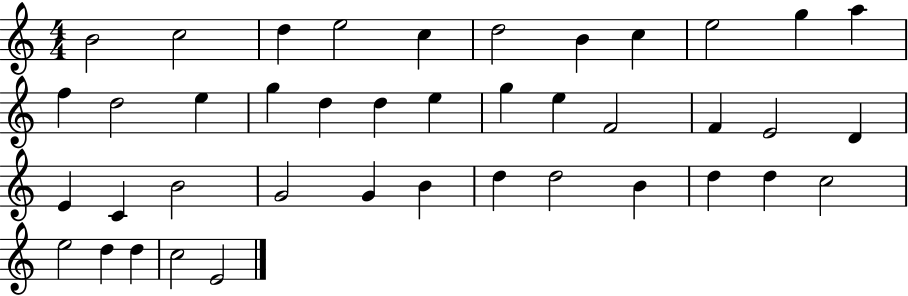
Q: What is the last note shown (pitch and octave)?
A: E4